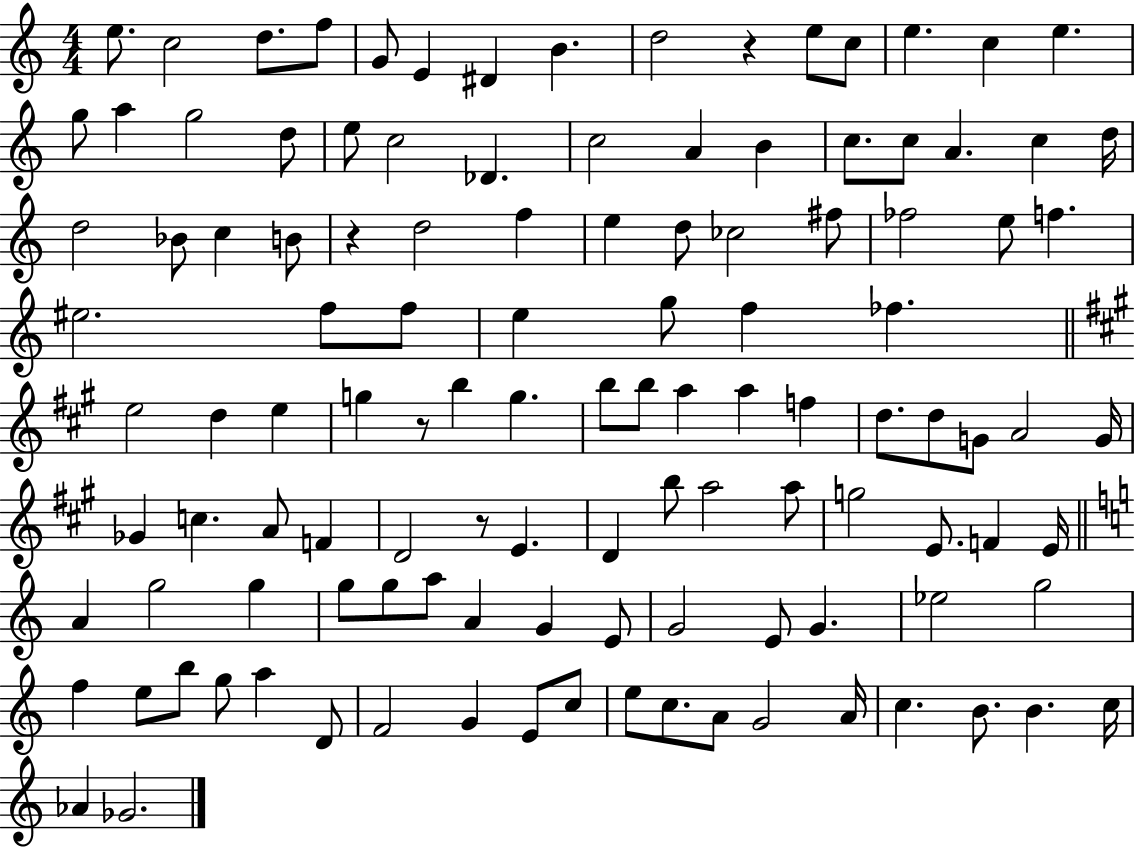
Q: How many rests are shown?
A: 4